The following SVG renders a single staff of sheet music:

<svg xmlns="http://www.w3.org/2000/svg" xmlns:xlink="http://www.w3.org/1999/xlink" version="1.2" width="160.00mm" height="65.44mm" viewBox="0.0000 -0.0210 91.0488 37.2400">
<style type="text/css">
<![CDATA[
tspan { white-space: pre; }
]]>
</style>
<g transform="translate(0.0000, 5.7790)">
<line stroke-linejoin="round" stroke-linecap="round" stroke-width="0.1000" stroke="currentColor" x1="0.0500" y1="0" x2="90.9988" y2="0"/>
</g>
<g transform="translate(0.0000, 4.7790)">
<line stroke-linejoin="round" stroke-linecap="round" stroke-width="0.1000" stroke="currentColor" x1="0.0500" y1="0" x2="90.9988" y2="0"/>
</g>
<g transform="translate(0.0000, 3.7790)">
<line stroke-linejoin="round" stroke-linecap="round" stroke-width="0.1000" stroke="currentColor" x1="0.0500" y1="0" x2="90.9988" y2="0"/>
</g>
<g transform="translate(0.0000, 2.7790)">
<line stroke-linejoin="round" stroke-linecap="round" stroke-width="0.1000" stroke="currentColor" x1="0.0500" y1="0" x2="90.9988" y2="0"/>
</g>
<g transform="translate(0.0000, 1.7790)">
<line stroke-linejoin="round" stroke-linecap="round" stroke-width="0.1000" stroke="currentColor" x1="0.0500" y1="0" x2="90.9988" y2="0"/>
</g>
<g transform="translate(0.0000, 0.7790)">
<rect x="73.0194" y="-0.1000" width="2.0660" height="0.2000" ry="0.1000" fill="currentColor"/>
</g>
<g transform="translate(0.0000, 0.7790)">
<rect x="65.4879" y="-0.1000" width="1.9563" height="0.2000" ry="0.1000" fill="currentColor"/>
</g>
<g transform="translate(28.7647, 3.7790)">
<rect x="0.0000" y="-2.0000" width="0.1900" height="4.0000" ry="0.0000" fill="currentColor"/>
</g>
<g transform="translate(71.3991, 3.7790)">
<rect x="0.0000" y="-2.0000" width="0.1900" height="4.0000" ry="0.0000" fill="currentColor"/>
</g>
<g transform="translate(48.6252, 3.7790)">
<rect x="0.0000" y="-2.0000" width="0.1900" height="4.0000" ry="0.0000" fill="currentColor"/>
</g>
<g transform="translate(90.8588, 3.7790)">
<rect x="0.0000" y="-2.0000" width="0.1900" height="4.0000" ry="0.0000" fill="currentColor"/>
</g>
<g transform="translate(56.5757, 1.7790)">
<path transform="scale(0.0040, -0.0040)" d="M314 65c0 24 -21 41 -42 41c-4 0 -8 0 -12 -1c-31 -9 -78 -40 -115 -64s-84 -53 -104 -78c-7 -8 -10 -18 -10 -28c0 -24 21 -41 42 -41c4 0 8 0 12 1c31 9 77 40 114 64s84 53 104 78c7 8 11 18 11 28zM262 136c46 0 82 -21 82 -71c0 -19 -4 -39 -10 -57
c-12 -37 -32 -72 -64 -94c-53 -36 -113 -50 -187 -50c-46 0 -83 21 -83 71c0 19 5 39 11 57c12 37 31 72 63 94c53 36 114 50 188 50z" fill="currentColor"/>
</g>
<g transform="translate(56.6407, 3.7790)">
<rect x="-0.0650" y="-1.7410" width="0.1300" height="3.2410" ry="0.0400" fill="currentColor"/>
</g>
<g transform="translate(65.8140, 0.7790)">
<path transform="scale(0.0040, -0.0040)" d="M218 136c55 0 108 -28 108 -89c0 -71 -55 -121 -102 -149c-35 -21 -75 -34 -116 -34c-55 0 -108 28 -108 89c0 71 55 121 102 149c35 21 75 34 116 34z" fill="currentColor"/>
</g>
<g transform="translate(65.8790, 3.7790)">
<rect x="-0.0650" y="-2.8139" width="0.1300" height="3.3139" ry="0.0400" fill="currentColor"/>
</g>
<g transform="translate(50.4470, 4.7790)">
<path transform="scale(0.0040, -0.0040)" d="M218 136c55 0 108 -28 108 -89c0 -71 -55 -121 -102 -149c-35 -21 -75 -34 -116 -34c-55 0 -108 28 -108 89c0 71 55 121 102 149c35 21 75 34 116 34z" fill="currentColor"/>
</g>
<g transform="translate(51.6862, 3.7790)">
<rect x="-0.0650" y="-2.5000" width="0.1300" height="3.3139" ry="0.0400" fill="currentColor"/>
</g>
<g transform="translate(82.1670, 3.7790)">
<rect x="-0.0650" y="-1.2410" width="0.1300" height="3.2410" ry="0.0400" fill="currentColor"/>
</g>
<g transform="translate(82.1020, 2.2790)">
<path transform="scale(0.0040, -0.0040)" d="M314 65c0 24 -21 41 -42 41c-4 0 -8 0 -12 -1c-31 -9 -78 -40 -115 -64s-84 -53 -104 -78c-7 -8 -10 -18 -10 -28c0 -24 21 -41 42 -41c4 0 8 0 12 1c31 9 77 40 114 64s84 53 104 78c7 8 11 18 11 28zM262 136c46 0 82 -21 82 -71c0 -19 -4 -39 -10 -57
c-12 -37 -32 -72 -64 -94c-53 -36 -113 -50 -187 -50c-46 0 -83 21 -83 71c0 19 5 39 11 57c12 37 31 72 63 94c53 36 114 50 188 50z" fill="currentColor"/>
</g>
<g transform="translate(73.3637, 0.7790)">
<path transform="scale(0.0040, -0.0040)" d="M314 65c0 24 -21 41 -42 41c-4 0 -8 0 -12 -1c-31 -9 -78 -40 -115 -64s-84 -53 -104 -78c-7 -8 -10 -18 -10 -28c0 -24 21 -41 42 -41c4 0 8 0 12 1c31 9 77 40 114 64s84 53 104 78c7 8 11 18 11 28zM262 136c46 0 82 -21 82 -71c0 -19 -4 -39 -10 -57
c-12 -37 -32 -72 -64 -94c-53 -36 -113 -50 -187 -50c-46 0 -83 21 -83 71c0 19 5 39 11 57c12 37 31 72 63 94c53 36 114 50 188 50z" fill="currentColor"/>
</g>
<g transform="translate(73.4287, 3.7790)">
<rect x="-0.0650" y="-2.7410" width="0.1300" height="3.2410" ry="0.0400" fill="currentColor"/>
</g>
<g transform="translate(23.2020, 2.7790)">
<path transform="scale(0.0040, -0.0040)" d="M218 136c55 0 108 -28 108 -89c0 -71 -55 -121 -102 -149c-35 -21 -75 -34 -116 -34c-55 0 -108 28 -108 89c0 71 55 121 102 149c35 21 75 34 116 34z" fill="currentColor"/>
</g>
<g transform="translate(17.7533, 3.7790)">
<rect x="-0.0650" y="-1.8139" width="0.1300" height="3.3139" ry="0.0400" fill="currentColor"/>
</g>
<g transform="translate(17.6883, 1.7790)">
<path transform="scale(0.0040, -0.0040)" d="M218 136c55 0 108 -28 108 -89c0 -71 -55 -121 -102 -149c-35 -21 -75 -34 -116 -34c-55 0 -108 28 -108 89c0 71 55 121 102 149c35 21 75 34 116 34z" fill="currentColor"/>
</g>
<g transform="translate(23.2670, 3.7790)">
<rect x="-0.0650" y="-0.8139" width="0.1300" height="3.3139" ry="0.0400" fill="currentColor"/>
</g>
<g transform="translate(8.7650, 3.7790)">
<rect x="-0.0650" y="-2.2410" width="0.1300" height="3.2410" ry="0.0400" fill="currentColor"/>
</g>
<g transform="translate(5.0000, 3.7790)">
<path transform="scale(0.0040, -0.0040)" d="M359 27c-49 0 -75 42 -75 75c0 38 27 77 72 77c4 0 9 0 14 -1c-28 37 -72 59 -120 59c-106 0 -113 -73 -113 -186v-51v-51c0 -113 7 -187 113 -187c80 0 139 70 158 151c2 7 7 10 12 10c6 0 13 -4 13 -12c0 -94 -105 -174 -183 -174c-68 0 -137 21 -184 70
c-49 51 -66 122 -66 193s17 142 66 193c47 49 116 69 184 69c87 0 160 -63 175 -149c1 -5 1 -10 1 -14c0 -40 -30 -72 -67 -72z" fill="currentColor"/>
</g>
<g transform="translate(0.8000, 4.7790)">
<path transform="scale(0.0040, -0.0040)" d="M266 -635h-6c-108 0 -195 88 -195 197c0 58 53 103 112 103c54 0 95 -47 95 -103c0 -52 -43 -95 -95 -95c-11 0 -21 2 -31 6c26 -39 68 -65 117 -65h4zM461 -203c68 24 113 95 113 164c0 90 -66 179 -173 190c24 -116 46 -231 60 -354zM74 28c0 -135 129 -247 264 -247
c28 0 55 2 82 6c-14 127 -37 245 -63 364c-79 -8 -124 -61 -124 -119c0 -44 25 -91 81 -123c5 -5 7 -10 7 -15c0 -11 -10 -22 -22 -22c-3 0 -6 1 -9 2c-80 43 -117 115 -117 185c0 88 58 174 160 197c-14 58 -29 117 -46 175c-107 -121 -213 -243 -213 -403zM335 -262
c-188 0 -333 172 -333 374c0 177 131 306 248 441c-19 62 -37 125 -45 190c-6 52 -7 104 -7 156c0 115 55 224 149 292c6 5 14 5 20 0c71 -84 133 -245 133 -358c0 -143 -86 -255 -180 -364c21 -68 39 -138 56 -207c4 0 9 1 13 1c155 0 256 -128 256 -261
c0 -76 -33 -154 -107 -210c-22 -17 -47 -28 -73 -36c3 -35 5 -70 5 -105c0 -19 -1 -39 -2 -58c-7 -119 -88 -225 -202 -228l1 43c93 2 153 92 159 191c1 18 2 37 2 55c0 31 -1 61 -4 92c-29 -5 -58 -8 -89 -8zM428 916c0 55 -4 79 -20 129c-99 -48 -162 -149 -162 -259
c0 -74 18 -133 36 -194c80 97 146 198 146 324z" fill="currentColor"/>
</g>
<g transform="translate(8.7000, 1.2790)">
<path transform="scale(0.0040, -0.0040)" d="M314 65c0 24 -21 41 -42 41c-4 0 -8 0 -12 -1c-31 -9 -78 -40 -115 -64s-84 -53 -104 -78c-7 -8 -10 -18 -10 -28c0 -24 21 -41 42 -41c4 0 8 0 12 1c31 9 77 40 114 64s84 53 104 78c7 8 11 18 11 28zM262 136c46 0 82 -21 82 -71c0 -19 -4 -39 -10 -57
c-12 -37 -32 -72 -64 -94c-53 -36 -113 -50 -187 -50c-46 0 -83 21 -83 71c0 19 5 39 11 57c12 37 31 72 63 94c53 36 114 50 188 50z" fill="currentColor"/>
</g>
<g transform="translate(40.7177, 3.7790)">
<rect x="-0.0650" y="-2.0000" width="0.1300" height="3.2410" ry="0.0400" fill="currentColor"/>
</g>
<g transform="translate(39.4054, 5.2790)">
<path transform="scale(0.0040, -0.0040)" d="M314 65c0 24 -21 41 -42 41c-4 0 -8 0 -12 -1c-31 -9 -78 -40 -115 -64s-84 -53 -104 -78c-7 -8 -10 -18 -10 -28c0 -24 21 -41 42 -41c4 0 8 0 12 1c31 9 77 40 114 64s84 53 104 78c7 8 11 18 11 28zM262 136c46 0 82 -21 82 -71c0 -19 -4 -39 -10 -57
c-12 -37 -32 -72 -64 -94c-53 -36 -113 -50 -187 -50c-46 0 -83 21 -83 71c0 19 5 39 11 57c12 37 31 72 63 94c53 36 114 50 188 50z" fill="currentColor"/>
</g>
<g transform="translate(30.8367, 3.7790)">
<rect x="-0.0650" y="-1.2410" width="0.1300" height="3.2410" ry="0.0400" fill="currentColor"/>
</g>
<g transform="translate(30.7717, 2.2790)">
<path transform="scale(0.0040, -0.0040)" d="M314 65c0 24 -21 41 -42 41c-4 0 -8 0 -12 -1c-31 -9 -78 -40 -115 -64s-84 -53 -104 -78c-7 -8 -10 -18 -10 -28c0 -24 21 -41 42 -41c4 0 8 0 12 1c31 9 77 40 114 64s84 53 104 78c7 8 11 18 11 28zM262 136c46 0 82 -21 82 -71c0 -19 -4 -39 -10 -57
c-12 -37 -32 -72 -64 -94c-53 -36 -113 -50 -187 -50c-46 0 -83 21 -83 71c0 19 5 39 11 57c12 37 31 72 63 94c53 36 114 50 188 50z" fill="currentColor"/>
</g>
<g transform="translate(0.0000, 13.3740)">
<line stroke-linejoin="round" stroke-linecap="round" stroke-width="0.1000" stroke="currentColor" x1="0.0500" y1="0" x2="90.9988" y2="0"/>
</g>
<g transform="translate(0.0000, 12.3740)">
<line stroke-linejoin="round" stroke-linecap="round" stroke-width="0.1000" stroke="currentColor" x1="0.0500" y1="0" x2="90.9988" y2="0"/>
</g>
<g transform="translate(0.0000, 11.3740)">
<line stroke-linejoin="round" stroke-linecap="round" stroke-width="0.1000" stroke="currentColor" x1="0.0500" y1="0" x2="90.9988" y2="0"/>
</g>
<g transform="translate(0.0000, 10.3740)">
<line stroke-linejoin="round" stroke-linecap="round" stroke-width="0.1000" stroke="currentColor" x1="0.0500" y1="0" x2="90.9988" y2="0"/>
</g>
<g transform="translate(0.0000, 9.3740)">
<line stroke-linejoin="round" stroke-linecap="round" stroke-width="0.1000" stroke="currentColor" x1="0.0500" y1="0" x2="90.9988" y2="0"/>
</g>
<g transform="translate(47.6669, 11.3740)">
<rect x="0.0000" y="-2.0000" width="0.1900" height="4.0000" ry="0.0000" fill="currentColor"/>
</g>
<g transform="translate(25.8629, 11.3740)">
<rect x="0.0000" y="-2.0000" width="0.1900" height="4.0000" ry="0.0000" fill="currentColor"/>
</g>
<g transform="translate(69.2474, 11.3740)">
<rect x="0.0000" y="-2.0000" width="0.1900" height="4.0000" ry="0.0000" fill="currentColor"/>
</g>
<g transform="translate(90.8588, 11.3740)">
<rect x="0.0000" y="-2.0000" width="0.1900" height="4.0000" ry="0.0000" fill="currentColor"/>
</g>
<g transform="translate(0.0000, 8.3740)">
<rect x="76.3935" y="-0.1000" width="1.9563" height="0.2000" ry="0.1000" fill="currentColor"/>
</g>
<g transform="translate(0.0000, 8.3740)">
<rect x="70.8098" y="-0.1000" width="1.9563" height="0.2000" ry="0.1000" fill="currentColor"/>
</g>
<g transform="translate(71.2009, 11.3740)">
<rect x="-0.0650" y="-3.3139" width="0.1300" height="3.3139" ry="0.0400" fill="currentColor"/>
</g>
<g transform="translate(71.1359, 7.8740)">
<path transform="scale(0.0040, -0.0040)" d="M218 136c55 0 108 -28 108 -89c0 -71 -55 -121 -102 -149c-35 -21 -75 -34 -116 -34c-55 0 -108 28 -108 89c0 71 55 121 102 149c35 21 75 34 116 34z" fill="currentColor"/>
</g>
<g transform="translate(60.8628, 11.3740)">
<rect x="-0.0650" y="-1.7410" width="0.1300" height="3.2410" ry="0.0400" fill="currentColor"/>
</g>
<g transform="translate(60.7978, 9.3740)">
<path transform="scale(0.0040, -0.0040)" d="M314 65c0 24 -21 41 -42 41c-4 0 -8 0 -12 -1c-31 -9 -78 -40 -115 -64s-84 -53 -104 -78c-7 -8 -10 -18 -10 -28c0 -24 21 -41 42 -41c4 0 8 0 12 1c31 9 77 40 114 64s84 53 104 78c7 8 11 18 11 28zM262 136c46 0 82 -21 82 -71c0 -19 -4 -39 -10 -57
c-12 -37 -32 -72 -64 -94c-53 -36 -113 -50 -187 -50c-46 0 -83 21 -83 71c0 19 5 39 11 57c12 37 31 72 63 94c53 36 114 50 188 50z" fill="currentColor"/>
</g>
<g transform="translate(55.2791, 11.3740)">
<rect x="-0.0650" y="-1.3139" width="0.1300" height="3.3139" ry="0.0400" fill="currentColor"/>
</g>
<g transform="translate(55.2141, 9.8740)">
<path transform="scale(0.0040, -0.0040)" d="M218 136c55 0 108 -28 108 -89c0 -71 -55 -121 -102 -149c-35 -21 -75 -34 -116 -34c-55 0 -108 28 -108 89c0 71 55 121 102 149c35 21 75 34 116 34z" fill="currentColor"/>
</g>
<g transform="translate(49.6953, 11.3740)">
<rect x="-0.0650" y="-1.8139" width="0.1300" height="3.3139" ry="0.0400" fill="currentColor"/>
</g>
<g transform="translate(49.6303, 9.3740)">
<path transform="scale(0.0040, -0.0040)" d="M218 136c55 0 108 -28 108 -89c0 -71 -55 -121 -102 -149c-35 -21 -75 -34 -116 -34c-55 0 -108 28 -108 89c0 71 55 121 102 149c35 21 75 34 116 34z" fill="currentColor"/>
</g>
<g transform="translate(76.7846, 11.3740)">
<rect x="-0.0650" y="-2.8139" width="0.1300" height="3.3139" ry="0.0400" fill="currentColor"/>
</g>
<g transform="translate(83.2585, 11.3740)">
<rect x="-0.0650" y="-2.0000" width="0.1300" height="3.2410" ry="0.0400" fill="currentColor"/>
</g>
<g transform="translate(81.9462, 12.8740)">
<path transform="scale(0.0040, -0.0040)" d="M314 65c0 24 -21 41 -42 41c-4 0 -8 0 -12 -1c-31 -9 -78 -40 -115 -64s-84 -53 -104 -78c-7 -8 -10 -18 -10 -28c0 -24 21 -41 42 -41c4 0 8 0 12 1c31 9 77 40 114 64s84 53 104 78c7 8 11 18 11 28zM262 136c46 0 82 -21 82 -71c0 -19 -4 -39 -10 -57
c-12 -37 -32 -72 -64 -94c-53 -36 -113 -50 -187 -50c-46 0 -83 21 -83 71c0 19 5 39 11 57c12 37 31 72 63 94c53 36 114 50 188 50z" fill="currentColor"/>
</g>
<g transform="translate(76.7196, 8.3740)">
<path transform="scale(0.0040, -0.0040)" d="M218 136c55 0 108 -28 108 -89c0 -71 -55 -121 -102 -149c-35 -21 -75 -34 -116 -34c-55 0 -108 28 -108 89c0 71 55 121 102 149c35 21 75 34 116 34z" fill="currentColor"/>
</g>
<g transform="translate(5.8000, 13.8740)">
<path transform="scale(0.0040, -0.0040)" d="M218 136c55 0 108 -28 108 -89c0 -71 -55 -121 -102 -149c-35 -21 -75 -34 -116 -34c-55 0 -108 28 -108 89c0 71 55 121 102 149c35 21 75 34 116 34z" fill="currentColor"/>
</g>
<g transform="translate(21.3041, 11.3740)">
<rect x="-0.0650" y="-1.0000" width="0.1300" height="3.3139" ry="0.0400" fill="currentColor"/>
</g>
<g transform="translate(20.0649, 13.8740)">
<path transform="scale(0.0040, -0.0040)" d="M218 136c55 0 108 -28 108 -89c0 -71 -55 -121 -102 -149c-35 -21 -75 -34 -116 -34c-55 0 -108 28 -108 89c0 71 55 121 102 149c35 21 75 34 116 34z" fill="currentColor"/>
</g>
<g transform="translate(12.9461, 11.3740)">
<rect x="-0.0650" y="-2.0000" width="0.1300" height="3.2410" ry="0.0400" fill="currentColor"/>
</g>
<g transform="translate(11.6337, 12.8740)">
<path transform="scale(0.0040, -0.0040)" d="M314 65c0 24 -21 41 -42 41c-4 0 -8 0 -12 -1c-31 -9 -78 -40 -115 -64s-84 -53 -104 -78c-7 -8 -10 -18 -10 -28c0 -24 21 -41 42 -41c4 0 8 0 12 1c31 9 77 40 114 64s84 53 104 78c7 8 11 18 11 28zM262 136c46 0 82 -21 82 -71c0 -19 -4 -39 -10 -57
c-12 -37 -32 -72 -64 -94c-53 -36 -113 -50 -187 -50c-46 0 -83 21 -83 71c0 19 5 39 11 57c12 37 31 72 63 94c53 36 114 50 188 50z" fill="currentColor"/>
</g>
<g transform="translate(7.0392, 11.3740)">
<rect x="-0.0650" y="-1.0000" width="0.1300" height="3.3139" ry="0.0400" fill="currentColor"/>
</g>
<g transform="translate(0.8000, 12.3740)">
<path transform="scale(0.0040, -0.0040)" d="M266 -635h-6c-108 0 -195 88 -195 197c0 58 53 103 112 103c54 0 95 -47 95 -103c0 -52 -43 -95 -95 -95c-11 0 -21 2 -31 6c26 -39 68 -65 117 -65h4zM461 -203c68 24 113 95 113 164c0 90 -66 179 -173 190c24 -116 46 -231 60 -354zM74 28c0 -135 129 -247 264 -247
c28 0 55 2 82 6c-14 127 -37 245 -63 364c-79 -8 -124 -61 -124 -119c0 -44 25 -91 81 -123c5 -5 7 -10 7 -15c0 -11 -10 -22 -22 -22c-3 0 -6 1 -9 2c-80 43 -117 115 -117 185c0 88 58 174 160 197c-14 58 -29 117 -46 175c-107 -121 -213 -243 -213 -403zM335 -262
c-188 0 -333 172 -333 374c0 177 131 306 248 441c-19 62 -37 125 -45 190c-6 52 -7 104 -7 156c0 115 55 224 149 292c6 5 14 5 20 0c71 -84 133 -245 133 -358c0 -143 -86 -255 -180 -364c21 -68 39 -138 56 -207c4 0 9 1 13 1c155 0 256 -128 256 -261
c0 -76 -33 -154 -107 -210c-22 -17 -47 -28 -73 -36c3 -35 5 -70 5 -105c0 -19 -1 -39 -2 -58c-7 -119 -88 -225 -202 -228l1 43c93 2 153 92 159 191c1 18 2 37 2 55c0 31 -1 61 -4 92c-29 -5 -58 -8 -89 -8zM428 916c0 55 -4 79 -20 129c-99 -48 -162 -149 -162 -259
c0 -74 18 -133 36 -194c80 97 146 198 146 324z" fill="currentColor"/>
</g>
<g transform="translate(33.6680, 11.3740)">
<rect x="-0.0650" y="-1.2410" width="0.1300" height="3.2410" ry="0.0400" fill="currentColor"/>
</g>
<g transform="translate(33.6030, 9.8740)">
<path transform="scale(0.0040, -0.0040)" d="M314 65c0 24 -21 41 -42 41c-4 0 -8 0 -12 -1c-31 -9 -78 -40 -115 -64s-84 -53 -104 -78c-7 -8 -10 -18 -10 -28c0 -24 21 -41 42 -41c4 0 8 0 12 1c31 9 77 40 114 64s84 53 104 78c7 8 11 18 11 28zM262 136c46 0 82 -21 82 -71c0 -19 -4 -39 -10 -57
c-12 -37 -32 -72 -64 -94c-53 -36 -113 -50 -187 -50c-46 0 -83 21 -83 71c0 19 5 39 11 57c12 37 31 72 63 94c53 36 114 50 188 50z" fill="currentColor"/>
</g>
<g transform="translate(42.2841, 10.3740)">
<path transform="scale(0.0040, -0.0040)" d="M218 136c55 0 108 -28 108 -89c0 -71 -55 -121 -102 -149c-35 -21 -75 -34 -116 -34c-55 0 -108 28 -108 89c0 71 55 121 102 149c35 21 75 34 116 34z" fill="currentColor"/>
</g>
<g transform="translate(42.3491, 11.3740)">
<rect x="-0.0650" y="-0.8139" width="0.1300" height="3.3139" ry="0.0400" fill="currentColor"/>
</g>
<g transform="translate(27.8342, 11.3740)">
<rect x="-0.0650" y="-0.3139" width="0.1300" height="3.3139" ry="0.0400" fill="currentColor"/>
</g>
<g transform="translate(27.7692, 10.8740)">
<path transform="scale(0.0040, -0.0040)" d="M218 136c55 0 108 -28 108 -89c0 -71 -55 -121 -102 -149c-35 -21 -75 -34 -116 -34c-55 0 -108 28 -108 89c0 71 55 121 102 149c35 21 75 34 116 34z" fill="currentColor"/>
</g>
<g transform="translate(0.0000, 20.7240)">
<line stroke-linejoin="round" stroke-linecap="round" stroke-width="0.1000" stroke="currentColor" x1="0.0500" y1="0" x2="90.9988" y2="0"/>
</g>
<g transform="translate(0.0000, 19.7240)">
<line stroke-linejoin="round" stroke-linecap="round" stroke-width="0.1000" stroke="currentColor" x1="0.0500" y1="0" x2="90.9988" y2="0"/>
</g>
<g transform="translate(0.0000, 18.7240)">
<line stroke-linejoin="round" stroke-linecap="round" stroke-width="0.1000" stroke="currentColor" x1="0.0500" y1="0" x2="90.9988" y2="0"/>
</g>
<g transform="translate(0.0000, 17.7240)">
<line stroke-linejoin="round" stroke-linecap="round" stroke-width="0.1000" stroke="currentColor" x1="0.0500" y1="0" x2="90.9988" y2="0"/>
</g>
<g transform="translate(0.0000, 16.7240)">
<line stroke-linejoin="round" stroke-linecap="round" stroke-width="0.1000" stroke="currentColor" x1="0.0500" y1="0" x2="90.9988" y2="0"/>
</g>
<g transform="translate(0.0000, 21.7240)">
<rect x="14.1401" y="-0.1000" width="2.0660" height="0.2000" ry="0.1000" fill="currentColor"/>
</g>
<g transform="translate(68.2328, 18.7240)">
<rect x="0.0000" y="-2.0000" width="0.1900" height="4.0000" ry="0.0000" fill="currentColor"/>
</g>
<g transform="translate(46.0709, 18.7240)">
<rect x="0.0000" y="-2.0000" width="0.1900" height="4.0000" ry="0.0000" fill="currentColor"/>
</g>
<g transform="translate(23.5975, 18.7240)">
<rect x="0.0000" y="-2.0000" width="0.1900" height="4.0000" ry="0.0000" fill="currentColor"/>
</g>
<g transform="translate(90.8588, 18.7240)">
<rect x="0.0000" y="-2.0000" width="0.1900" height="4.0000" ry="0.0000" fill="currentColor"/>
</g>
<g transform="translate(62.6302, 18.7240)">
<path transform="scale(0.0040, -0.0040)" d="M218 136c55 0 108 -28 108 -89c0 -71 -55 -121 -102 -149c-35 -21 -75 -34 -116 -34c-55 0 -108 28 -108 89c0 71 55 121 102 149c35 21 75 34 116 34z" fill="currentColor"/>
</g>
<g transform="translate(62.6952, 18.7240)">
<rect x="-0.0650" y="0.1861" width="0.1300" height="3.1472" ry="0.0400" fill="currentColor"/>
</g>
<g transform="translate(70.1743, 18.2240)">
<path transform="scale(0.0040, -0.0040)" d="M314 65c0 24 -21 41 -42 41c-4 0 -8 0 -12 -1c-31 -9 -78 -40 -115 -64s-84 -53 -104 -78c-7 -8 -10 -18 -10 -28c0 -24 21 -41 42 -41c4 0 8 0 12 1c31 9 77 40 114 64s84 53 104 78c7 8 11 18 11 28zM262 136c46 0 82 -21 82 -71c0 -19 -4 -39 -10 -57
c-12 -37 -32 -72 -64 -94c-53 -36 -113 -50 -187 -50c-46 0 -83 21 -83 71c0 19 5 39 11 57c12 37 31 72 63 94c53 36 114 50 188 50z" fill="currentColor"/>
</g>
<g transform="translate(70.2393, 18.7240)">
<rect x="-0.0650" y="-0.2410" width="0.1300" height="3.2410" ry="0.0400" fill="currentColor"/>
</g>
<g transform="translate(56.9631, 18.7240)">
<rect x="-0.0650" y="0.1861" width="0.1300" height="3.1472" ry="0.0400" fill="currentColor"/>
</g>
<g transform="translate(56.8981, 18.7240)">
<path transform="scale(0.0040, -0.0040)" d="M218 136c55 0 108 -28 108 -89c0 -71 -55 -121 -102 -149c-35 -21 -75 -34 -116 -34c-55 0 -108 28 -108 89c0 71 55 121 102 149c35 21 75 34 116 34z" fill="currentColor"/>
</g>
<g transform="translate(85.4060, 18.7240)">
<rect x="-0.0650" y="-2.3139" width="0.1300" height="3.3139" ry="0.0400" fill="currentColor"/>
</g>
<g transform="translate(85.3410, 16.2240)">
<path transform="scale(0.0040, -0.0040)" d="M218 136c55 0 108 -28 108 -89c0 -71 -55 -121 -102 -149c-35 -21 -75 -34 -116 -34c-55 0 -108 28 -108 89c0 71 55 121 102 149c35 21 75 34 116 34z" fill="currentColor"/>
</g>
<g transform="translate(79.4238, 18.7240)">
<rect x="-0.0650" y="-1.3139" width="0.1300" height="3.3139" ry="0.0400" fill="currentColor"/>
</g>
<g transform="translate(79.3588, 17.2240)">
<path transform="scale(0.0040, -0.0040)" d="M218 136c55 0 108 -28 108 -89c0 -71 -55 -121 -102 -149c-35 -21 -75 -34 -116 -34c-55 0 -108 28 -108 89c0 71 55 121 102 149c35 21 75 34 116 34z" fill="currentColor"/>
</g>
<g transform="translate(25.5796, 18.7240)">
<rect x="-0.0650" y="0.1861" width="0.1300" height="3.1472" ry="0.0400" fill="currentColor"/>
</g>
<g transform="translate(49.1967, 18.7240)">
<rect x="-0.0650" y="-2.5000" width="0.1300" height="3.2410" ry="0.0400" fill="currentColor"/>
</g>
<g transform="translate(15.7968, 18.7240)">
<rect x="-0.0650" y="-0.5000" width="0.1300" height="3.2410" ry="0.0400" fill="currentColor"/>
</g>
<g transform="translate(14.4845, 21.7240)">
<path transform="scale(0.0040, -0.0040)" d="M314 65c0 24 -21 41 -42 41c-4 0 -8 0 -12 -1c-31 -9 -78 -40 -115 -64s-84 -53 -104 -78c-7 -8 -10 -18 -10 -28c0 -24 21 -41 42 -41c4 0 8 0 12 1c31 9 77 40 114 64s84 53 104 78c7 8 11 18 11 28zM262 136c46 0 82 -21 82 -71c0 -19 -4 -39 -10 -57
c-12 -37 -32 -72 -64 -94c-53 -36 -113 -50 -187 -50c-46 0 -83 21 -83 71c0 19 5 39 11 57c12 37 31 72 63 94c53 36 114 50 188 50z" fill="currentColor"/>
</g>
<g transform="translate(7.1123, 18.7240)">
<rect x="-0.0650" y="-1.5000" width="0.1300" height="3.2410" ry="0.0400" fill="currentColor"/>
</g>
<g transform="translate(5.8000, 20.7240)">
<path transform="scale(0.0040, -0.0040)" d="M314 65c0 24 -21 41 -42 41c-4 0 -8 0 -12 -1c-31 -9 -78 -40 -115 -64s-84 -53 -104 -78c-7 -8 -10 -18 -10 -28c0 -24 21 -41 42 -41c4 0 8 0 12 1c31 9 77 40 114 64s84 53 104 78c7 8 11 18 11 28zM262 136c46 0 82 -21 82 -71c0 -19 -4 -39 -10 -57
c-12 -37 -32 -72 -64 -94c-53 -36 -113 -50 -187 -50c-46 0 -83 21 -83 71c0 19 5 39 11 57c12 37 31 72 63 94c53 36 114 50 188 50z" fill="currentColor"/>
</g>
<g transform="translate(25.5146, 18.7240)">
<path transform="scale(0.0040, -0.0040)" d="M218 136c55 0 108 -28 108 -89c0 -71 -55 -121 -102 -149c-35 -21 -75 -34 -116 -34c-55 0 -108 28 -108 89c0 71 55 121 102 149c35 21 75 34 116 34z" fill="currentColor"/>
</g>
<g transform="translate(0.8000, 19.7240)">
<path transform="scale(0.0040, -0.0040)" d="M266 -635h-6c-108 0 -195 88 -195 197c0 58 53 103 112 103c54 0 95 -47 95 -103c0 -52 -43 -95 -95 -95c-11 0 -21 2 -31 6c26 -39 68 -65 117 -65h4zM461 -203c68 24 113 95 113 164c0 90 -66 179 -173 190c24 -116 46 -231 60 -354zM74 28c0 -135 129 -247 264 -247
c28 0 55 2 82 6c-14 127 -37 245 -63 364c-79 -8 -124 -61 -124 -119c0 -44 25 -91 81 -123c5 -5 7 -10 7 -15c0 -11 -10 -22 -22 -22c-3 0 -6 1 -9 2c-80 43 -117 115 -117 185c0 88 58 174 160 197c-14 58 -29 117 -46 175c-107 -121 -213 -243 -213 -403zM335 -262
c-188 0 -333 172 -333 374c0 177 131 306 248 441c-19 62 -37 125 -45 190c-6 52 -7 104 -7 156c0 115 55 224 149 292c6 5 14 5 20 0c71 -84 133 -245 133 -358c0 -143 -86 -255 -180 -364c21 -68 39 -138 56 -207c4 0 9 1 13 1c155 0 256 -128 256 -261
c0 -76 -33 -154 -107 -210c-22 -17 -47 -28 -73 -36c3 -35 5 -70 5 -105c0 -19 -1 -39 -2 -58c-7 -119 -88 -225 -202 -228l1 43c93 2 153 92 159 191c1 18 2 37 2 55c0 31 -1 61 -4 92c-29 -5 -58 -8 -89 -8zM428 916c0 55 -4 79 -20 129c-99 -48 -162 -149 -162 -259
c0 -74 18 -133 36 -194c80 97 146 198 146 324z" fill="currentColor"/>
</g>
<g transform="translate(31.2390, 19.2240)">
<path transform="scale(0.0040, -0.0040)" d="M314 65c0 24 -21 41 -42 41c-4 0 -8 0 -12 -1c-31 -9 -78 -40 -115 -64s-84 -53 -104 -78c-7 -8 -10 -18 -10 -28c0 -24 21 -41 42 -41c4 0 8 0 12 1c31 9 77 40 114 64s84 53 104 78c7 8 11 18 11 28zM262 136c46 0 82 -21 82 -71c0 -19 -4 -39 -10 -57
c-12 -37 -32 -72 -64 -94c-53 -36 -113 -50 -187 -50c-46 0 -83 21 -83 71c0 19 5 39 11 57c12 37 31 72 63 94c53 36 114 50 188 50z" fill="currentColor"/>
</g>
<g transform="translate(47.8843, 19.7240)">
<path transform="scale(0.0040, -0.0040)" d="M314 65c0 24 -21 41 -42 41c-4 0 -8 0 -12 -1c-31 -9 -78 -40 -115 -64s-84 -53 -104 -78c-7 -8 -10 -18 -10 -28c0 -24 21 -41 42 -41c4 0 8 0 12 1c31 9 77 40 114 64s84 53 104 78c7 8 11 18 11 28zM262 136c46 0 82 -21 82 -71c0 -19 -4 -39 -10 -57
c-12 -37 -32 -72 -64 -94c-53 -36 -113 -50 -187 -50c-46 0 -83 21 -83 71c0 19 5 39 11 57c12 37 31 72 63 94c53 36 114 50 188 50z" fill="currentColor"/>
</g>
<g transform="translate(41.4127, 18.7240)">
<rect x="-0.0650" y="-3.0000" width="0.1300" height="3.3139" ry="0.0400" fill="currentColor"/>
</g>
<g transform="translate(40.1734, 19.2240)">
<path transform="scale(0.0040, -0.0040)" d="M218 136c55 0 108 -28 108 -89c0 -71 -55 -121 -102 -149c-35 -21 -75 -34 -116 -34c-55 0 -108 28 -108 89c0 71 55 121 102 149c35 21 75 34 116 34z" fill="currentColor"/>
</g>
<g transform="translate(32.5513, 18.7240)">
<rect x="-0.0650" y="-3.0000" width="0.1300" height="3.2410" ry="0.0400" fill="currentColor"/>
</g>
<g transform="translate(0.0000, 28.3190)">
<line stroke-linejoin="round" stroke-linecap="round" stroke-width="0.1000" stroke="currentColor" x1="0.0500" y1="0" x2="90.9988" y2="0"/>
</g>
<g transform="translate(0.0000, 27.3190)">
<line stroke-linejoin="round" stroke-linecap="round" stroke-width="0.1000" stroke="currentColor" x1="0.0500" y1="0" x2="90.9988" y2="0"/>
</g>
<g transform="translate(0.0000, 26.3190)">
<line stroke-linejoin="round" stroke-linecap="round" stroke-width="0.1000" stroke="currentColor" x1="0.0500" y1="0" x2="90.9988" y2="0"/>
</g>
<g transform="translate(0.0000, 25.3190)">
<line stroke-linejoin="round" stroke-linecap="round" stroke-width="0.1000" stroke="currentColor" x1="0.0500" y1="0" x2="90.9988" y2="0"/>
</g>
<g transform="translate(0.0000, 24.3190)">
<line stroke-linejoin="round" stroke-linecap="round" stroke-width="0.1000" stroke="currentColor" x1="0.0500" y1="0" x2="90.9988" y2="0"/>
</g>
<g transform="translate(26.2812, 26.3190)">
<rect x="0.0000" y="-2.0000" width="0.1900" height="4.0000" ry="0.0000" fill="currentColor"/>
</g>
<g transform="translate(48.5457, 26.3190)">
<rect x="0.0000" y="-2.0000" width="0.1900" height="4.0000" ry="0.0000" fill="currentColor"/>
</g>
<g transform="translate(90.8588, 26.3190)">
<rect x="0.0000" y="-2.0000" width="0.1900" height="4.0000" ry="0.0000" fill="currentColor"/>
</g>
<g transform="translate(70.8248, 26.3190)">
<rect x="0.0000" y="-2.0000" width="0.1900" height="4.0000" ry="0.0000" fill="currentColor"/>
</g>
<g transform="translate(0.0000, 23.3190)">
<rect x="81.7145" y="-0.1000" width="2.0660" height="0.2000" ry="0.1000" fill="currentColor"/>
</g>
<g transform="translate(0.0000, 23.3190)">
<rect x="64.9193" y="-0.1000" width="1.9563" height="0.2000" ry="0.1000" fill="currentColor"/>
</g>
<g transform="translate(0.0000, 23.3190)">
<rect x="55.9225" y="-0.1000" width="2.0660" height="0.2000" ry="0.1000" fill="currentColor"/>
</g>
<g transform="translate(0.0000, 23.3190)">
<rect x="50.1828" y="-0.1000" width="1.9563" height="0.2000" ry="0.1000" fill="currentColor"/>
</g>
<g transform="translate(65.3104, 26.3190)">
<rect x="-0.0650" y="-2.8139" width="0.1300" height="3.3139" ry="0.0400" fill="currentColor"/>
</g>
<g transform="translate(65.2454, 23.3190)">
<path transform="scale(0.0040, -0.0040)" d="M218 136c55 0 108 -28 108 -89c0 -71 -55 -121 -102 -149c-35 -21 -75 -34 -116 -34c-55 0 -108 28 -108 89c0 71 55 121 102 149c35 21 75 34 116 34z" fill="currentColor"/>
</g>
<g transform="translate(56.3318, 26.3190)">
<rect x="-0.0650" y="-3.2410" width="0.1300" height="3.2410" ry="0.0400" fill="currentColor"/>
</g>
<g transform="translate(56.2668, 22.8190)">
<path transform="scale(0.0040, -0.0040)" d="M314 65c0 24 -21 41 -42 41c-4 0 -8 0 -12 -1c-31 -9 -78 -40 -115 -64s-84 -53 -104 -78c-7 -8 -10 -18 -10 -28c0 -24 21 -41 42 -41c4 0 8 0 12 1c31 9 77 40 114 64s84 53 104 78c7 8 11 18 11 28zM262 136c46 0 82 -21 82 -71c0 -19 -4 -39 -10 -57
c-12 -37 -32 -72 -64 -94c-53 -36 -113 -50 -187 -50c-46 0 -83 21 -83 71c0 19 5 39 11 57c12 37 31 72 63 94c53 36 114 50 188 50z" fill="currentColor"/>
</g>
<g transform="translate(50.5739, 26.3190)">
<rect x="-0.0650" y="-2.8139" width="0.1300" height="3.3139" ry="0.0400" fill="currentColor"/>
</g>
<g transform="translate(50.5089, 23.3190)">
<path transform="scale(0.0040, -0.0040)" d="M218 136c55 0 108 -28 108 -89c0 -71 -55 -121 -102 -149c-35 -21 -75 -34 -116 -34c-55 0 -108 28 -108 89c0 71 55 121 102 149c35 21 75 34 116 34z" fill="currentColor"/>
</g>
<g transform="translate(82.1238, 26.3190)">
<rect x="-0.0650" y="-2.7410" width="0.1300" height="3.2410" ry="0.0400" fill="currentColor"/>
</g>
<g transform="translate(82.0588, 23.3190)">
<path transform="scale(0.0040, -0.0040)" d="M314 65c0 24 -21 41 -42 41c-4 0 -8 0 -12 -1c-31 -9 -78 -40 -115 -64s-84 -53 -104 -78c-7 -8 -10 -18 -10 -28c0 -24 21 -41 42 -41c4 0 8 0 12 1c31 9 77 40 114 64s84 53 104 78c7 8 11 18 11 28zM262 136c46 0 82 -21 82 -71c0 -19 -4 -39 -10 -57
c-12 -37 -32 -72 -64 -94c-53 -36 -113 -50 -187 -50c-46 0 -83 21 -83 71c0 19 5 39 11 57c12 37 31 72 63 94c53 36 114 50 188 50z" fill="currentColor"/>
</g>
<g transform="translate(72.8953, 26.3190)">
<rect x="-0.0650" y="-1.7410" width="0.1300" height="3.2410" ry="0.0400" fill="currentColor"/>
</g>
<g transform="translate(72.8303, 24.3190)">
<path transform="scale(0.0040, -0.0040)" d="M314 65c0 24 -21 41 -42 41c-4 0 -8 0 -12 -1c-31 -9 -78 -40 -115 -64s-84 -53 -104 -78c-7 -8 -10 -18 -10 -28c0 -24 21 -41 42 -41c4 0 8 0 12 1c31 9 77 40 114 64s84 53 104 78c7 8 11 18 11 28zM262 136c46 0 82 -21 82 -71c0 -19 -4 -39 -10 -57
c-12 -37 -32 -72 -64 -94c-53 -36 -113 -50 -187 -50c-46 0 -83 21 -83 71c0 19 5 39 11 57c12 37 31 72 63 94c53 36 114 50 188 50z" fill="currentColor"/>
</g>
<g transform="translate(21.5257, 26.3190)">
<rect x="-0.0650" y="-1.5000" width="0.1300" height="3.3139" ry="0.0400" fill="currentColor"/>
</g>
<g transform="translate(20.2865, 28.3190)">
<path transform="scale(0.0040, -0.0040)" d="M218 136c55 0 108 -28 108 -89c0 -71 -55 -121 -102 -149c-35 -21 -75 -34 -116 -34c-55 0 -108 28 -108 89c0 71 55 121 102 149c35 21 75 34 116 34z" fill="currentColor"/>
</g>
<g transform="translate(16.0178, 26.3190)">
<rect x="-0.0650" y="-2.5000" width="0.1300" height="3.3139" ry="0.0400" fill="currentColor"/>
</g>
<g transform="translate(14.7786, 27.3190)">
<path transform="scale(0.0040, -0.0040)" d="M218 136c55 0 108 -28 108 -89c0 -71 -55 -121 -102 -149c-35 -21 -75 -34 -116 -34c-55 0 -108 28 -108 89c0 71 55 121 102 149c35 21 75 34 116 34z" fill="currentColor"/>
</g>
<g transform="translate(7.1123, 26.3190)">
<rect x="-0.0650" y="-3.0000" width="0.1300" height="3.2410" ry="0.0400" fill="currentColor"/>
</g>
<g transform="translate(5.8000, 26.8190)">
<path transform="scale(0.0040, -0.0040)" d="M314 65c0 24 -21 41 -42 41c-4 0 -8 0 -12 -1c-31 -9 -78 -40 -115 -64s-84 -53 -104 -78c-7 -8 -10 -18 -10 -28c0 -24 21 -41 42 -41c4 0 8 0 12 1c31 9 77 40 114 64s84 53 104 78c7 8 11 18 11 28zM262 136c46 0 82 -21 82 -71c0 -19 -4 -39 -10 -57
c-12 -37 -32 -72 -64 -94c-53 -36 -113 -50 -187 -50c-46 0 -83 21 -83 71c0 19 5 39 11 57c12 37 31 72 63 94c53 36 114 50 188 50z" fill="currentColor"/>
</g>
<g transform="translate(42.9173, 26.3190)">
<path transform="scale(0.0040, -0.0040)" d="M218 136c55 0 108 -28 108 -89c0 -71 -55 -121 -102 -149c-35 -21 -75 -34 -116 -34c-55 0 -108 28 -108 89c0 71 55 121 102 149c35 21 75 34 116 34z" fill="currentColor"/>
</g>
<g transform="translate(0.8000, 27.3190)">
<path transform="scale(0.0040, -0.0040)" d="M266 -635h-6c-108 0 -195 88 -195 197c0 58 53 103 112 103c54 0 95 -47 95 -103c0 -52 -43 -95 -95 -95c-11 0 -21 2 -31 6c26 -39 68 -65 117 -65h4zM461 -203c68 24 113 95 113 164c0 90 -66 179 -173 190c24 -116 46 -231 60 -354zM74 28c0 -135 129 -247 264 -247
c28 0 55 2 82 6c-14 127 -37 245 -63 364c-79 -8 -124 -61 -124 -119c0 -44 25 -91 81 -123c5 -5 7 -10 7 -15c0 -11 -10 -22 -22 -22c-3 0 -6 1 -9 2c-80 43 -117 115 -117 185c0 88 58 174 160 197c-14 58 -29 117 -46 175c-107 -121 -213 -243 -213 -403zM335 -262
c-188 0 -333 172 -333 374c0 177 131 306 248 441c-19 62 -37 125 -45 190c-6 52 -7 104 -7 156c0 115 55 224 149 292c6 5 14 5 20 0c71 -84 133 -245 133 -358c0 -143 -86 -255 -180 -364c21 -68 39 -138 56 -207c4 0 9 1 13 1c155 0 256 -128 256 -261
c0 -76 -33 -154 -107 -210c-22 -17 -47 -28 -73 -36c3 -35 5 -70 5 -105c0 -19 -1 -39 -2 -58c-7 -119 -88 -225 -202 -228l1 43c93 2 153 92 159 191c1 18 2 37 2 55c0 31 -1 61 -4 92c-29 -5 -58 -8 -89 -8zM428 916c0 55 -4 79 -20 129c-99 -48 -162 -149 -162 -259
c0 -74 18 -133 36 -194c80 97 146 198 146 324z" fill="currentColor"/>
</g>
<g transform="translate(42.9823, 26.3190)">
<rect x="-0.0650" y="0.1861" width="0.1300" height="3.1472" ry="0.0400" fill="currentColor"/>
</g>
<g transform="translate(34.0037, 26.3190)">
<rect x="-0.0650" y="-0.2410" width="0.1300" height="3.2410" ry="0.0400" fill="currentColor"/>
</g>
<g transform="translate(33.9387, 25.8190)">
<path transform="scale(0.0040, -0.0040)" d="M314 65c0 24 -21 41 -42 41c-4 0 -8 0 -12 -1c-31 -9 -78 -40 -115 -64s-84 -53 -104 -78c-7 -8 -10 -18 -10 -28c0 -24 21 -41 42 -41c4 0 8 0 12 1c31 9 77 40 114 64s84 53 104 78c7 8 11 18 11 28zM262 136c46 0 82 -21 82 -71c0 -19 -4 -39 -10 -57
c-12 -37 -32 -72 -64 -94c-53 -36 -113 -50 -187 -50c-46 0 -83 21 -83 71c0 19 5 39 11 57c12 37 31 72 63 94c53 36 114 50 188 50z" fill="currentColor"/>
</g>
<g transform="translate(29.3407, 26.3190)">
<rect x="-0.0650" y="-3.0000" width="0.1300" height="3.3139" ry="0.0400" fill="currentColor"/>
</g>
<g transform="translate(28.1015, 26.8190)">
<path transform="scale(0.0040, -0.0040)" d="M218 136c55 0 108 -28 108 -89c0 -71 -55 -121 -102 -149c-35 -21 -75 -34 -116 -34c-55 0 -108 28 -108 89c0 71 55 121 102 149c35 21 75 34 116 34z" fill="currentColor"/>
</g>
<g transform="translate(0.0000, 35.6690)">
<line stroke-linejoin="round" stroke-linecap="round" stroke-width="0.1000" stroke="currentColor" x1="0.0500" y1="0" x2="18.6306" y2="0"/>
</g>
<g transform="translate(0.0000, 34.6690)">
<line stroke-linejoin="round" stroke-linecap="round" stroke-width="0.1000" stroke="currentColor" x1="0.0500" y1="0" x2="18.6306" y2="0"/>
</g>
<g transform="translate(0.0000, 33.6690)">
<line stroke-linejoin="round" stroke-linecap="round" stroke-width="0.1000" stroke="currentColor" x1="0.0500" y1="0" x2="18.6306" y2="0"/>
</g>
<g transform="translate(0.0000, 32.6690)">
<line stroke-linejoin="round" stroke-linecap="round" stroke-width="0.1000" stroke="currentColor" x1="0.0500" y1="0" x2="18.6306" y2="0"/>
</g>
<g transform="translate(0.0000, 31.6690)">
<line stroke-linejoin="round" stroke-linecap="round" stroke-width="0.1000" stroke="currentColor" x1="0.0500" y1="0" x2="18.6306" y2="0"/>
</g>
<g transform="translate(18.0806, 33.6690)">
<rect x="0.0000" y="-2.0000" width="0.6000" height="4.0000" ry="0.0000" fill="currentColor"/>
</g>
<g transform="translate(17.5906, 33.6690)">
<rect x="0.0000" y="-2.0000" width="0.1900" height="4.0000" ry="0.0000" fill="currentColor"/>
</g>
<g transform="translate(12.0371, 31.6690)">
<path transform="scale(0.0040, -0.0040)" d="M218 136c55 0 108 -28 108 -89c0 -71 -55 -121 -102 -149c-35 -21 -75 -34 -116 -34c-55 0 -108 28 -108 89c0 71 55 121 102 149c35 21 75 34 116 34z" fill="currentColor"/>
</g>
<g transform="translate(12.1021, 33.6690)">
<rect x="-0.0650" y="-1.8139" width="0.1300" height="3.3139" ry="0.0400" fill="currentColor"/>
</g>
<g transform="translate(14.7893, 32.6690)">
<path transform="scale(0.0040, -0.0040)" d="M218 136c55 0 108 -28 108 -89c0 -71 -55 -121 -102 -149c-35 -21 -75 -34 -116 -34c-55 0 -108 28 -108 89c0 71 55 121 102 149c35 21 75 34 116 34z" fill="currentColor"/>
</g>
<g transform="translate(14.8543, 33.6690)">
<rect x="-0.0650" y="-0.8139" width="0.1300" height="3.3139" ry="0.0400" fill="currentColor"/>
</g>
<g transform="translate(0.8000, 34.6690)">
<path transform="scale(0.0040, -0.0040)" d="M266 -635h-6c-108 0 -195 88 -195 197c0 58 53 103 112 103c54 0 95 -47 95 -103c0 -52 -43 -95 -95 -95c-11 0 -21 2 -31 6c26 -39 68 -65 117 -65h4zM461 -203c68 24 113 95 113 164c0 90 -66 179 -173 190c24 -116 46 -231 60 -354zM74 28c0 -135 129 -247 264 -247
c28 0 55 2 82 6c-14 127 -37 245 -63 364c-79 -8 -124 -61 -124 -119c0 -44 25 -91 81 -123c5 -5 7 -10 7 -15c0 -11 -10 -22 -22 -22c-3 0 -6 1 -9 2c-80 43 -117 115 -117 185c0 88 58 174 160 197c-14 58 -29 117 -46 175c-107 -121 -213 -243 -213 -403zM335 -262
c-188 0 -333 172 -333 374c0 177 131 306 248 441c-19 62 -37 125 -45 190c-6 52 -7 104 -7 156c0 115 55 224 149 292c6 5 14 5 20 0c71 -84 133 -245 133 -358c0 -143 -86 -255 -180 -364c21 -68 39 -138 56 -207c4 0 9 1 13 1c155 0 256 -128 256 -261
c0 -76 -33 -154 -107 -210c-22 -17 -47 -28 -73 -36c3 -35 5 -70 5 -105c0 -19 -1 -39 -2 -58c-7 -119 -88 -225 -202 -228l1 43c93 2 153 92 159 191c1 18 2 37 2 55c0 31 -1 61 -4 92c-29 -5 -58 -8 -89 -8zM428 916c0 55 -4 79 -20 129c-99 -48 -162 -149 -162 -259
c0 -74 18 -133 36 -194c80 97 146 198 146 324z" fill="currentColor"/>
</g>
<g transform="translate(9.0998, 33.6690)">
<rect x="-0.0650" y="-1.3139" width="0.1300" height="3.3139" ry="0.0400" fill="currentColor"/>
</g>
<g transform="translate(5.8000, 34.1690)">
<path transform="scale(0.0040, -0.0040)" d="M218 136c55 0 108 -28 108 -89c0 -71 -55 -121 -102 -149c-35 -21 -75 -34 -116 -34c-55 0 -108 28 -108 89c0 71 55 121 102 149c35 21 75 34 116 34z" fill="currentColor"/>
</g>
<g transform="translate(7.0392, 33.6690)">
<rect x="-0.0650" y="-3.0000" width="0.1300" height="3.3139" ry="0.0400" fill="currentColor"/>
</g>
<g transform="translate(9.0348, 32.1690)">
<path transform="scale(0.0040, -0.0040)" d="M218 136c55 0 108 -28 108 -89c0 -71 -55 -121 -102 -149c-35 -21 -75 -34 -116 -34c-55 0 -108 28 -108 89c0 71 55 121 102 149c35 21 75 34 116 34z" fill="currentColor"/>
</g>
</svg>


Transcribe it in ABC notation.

X:1
T:
M:C
L:1/8
K:C
g4 f2 d2 | e4 F4 | G2 f4 a2 | a4 e4 |
D2 F4 D2 | c2 e4 d2 | f2 e2 f4 | b2 a2 F4 |
E4 C4 | B2 A4 A2 | G4 B2 B2 | c4 e2 g2 |
A4 G2 E2 | A2 c4 B2 | a2 b4 a2 | f4 a4 |
A2 e2 f2 d2 |]